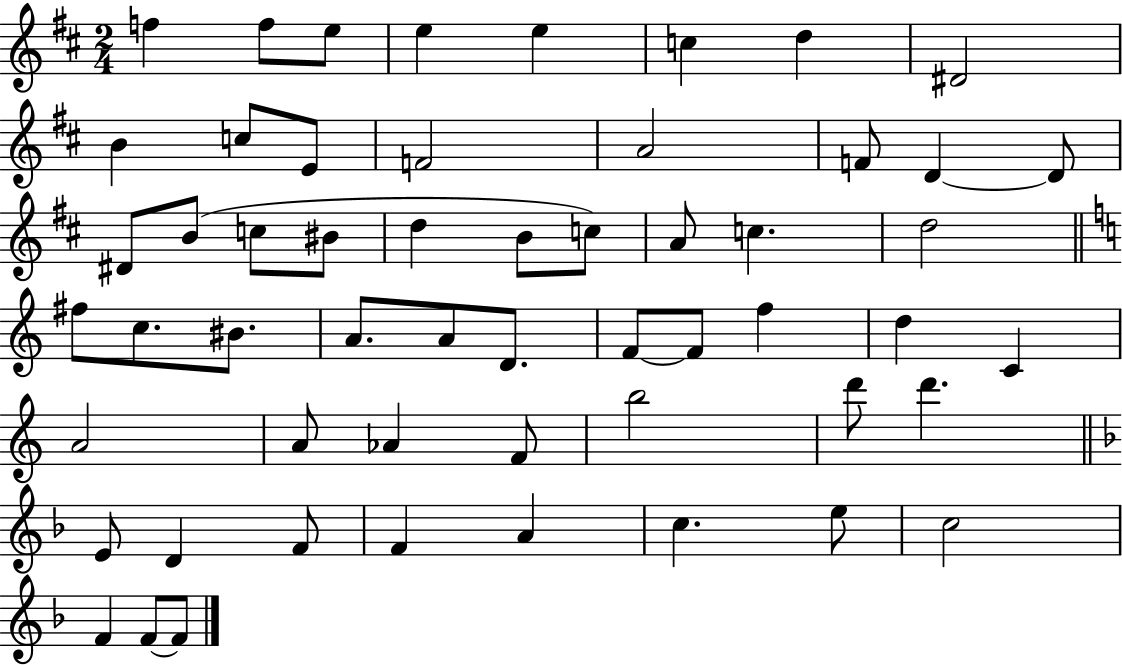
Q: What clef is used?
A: treble